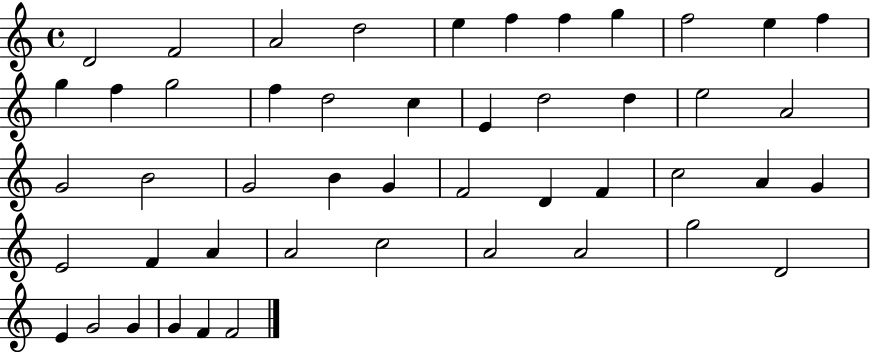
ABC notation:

X:1
T:
M:C
L:1/8
K:C
D4 F4 | A4 d4 | e2 f2 f2 g2 | f4 e2 f2 |
g2 f2 g4 | f2 d4 c2 | E2 d4 d2 | e4 A4 |
G4 B4 | G4 B2 G2 | F4 D2 F2 | c4 A2 G2 |
E4 F2 A2 | A4 c4 | A4 A4 | g4 D4 |
E2 G4 G2 | G2 F2 F4 |]